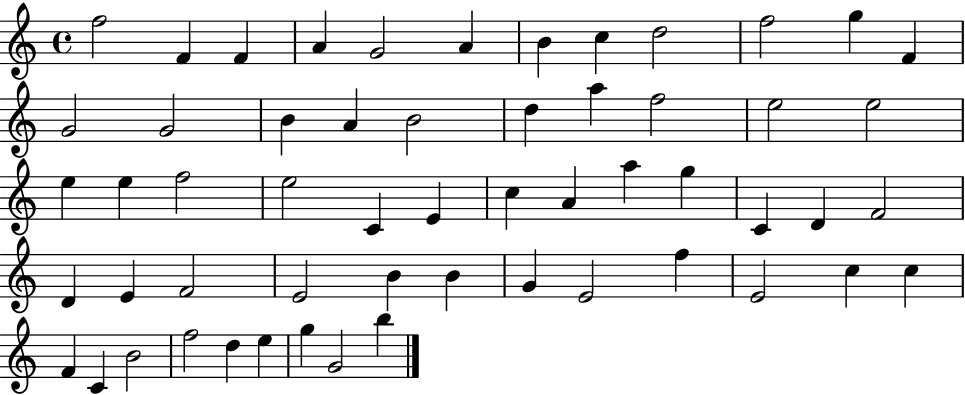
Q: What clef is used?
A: treble